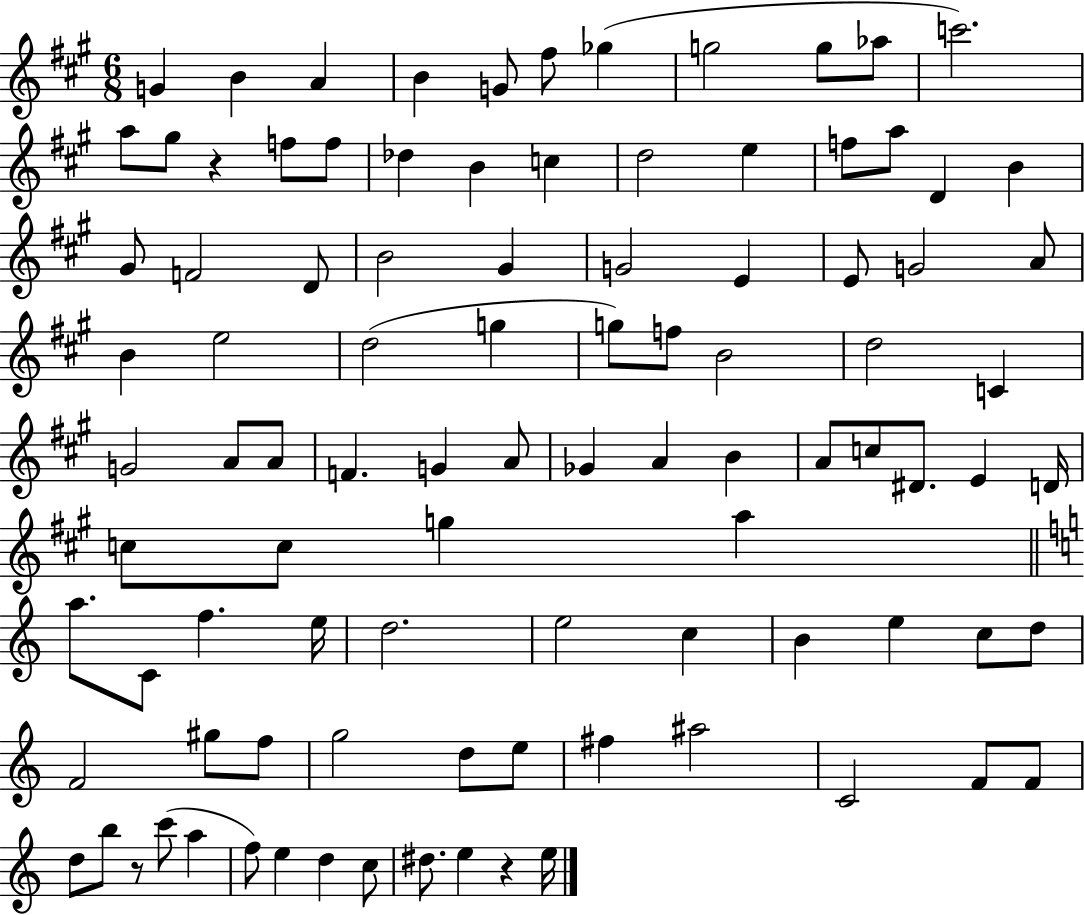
G4/q B4/q A4/q B4/q G4/e F#5/e Gb5/q G5/h G5/e Ab5/e C6/h. A5/e G#5/e R/q F5/e F5/e Db5/q B4/q C5/q D5/h E5/q F5/e A5/e D4/q B4/q G#4/e F4/h D4/e B4/h G#4/q G4/h E4/q E4/e G4/h A4/e B4/q E5/h D5/h G5/q G5/e F5/e B4/h D5/h C4/q G4/h A4/e A4/e F4/q. G4/q A4/e Gb4/q A4/q B4/q A4/e C5/e D#4/e. E4/q D4/s C5/e C5/e G5/q A5/q A5/e. C4/e F5/q. E5/s D5/h. E5/h C5/q B4/q E5/q C5/e D5/e F4/h G#5/e F5/e G5/h D5/e E5/e F#5/q A#5/h C4/h F4/e F4/e D5/e B5/e R/e C6/e A5/q F5/e E5/q D5/q C5/e D#5/e. E5/q R/q E5/s